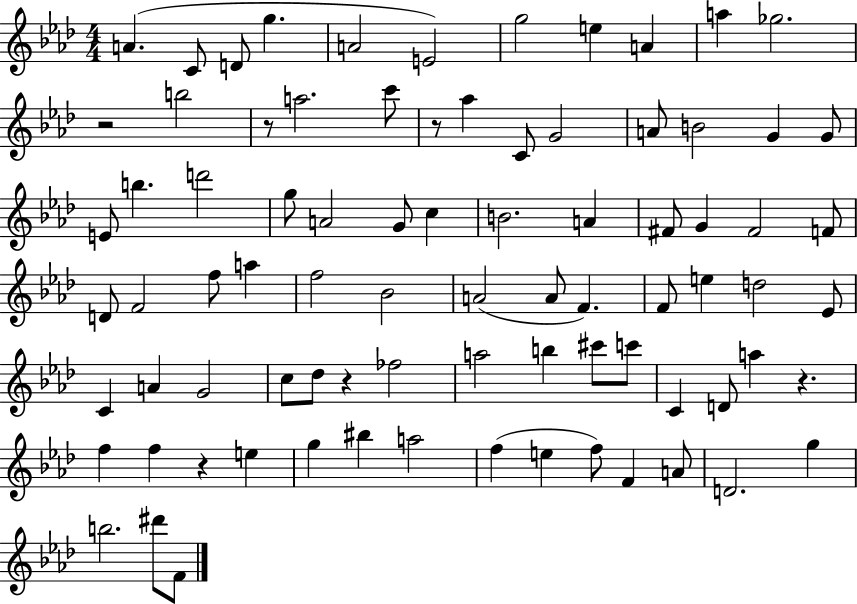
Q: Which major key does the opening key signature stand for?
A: Ab major